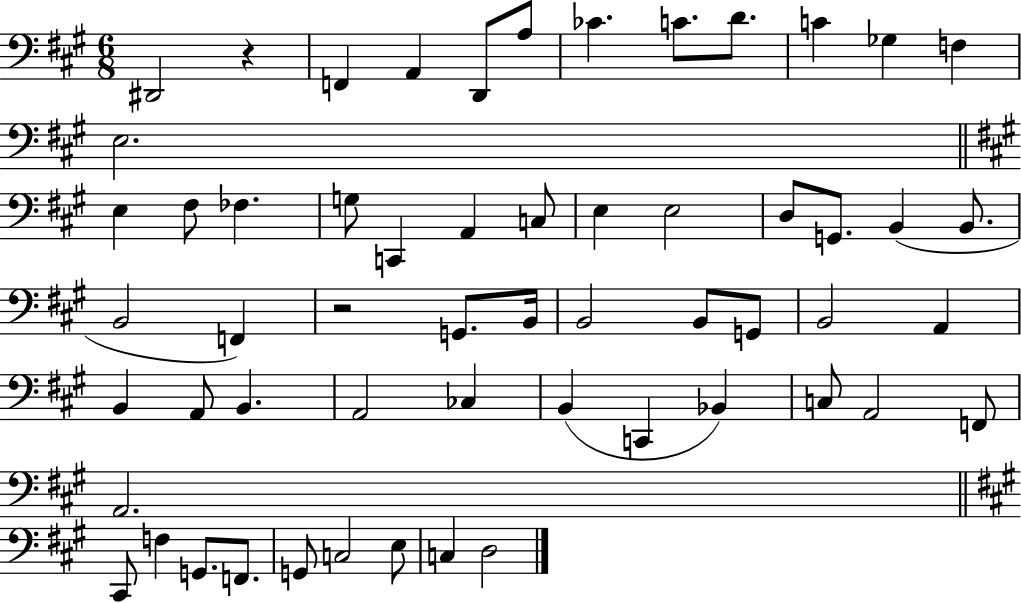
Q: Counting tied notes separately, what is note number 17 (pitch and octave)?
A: C2